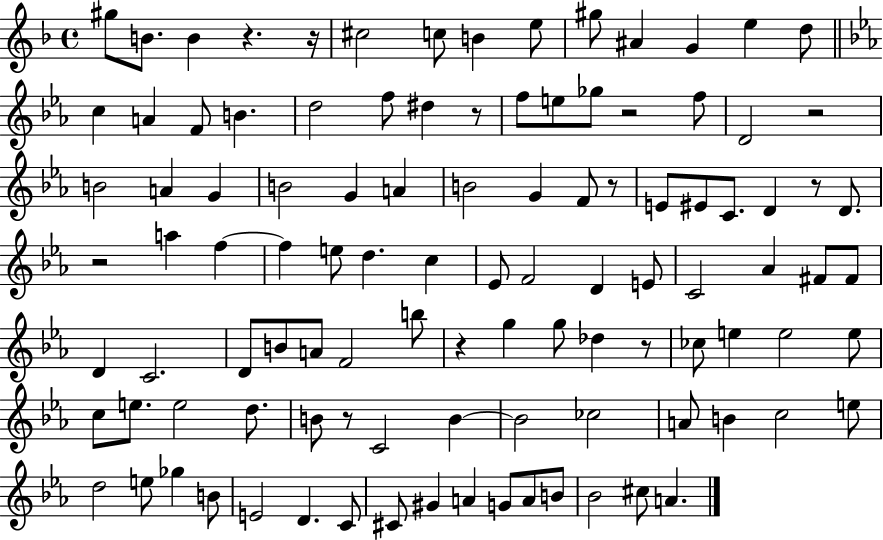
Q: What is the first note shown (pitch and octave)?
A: G#5